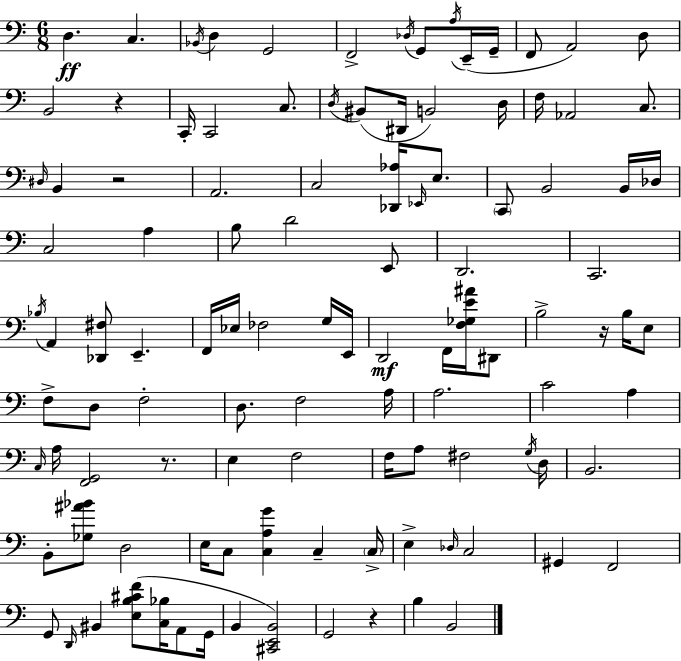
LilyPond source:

{
  \clef bass
  \numericTimeSignature
  \time 6/8
  \key a \minor
  d4.\ff c4. | \acciaccatura { bes,16 } d4 g,2 | f,2-> \acciaccatura { des16 } g,8 \acciaccatura { a16 }( e,16-- g,16-- | f,8 a,2) d8 | \break b,2 r4 | c,16-. c,2 c8. | \acciaccatura { d16 } bis,8( dis,16 b,2) d16 | f16 aes,2 c8. | \break \grace { dis16 } b,4 r2 | a,2. | c2 <des, aes>16 \grace { ees,16 } e8. | \parenthesize c,8 b,2 b,16 des16 | \break c2 a4 | b8 d'2 e,8 | d,2. | c,2. | \break \acciaccatura { bes16 } a,4 <des, fis>8 e,4.-- | f,16 ees16 fes2 g16 e,16 | d,2\mf f,16 <f ges e' ais'>16 dis,8 | b2-> r16 b16 e8 | \break f8-> d8 f2-. | d8. f2 a16 | a2. | c'2 a4 | \break \grace { c16 } a16 <f, g,>2 r8. | e4 f2 | f16 a8 fis2 \acciaccatura { g16 } d16 | b,2. | \break b,8-. <ges ais' bes'>8 d2 | e16 c8 <c a g'>4 c4-- \parenthesize c16-> | e4-> \grace { des16 } c2 | gis,4 f,2 | \break g,8 \grace { d,16 } bis,4 <e b cis' f'>8( <c bes>16 a,8 g,16 | b,4 <cis, e, b,>2) | g,2 r4 | b4 b,2 | \break \bar "|."
}